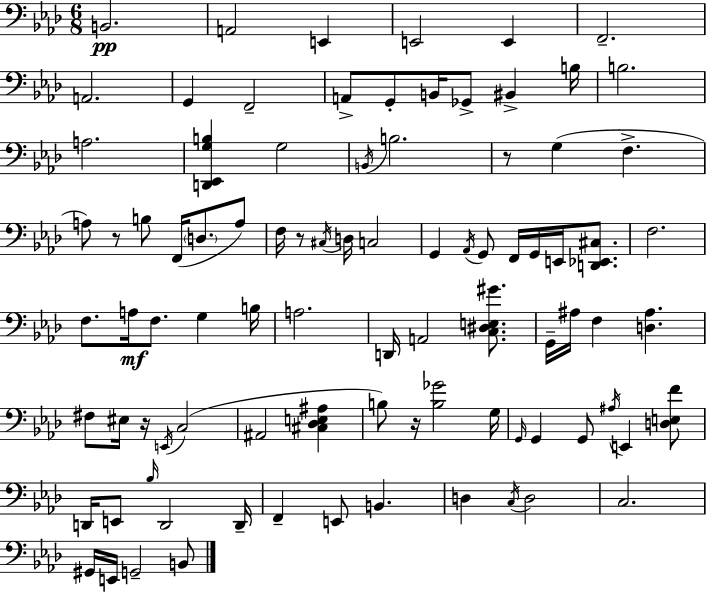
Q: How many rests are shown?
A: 5